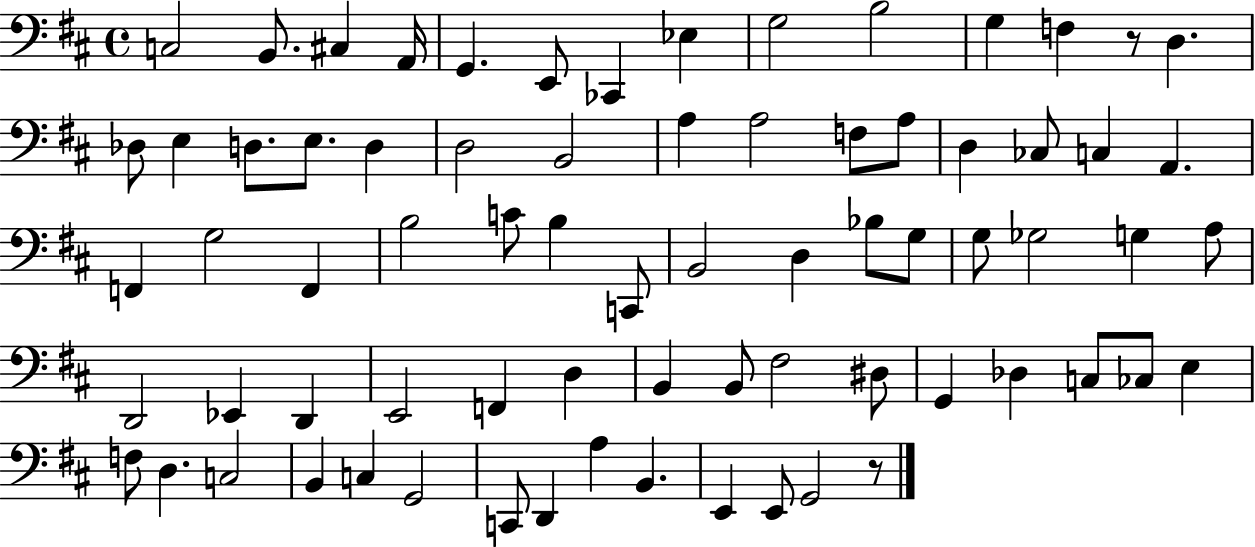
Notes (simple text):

C3/h B2/e. C#3/q A2/s G2/q. E2/e Cb2/q Eb3/q G3/h B3/h G3/q F3/q R/e D3/q. Db3/e E3/q D3/e. E3/e. D3/q D3/h B2/h A3/q A3/h F3/e A3/e D3/q Cb3/e C3/q A2/q. F2/q G3/h F2/q B3/h C4/e B3/q C2/e B2/h D3/q Bb3/e G3/e G3/e Gb3/h G3/q A3/e D2/h Eb2/q D2/q E2/h F2/q D3/q B2/q B2/e F#3/h D#3/e G2/q Db3/q C3/e Cb3/e E3/q F3/e D3/q. C3/h B2/q C3/q G2/h C2/e D2/q A3/q B2/q. E2/q E2/e G2/h R/e